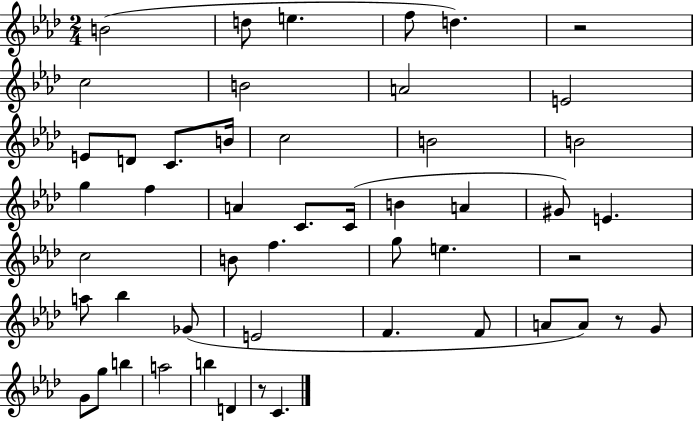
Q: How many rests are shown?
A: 4